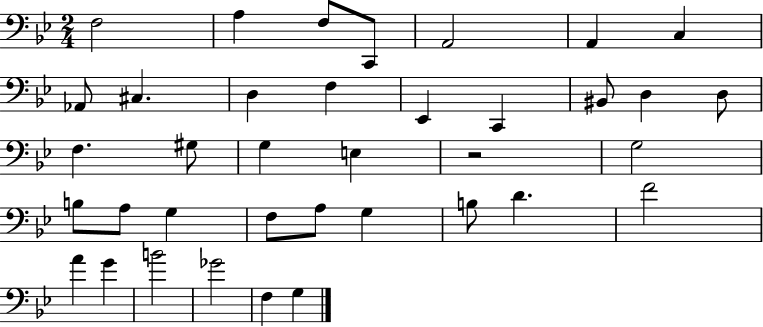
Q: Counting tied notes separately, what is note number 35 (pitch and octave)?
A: F3